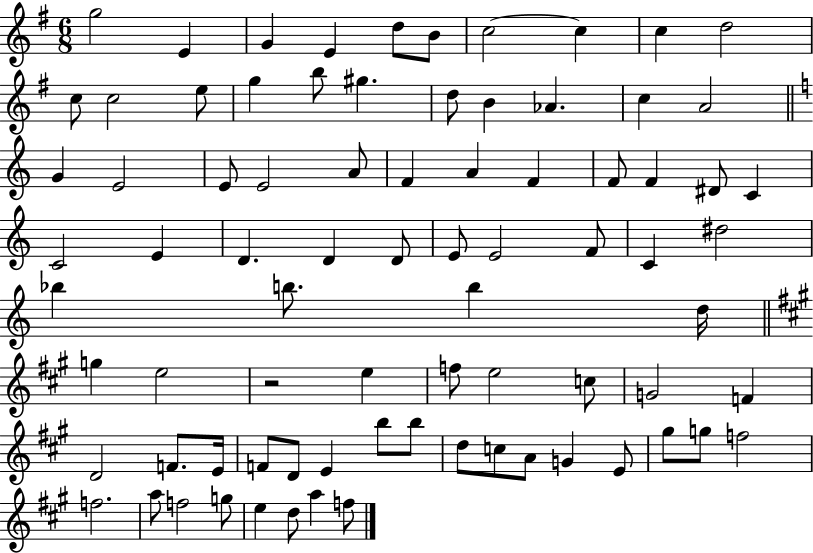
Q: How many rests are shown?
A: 1